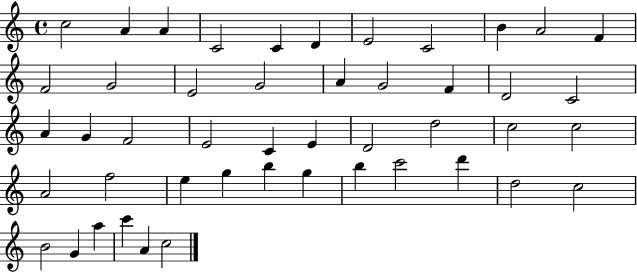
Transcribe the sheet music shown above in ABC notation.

X:1
T:
M:C
L:1/8
K:C
c4 A2 A2 | C4 C2 D2 | E4 C4 | B2 A4 F2 |
F4 G4 | E4 G4 | A2 G4 F2 | D4 C4 |
A2 G2 F4 | E4 C2 E2 | D4 d4 | c4 c4 |
A4 f4 | e2 g2 b2 g2 | b2 c'4 d'2 | d4 c4 |
B4 G2 a2 | c'2 A2 c4 |]